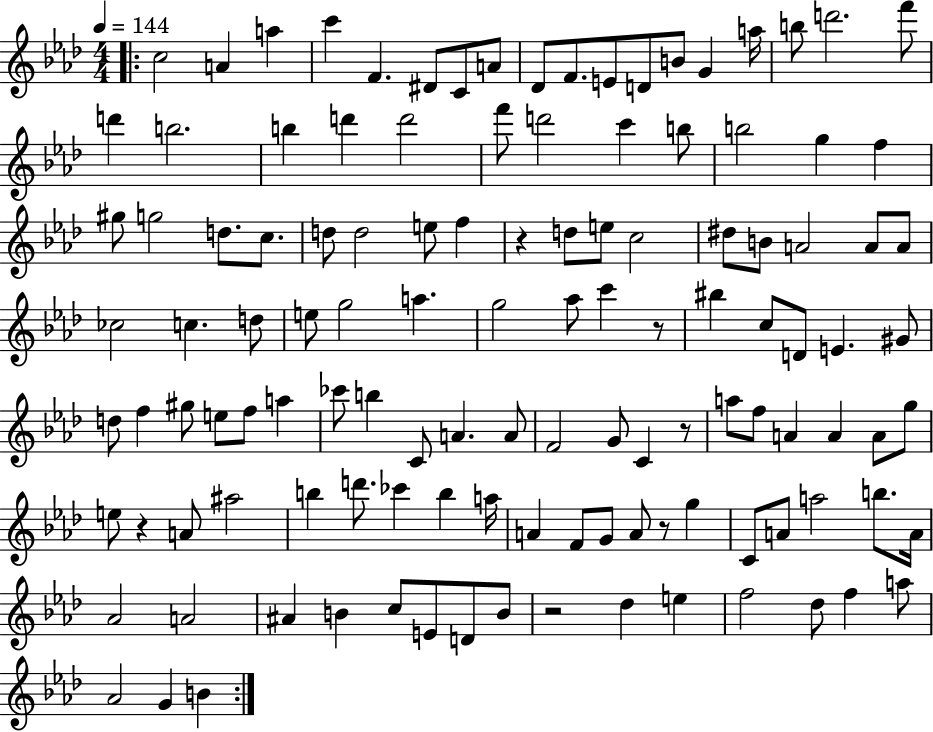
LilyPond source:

{
  \clef treble
  \numericTimeSignature
  \time 4/4
  \key aes \major
  \tempo 4 = 144
  \repeat volta 2 { \bar ".|:" c''2 a'4 a''4 | c'''4 f'4. dis'8 c'8 a'8 | des'8 f'8. e'8 d'8 b'8 g'4 a''16 | b''8 d'''2. f'''8 | \break d'''4 b''2. | b''4 d'''4 d'''2 | f'''8 d'''2 c'''4 b''8 | b''2 g''4 f''4 | \break gis''8 g''2 d''8. c''8. | d''8 d''2 e''8 f''4 | r4 d''8 e''8 c''2 | dis''8 b'8 a'2 a'8 a'8 | \break ces''2 c''4. d''8 | e''8 g''2 a''4. | g''2 aes''8 c'''4 r8 | bis''4 c''8 d'8 e'4. gis'8 | \break d''8 f''4 gis''8 e''8 f''8 a''4 | ces'''8 b''4 c'8 a'4. a'8 | f'2 g'8 c'4 r8 | a''8 f''8 a'4 a'4 a'8 g''8 | \break e''8 r4 a'8 ais''2 | b''4 d'''8. ces'''4 b''4 a''16 | a'4 f'8 g'8 a'8 r8 g''4 | c'8 a'8 a''2 b''8. a'16 | \break aes'2 a'2 | ais'4 b'4 c''8 e'8 d'8 b'8 | r2 des''4 e''4 | f''2 des''8 f''4 a''8 | \break aes'2 g'4 b'4 | }
}